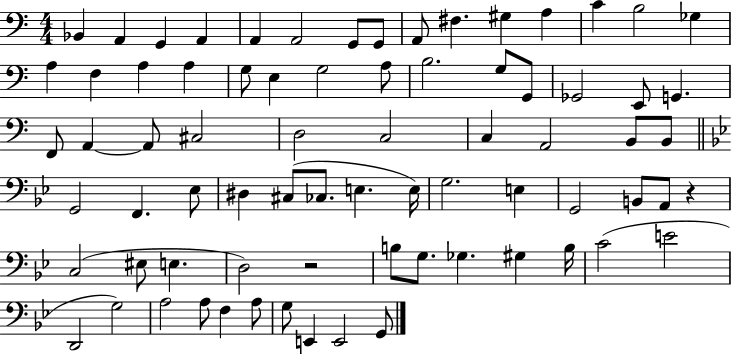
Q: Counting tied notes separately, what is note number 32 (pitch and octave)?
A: A2